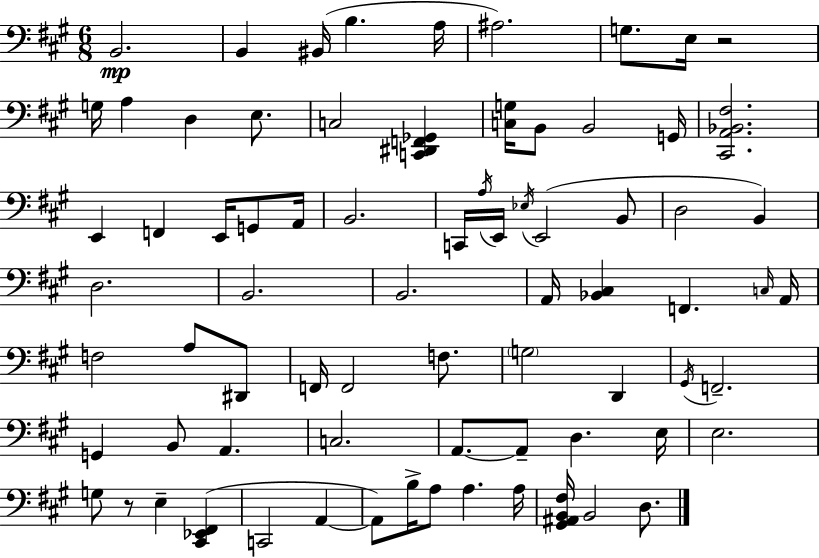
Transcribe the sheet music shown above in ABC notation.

X:1
T:
M:6/8
L:1/8
K:A clef=bass
!mp!B,,6 | B,,2 (^B,,/2 =B,3 A,/2 | ^A,6) | =G,3/2 E,/2 z4 |
=G,/2 A,2 D,2 E,3/2 | =C,4 [=C,,^D,,=F,,_G,,]2 | [=C,=G,]/2 B,, B,,4 =G,,/2 | [C,,A,,_B,,F,]6 |
E,,2 =F,,2 E,,/2 =G,, A,,/2 | B,,6 | =C,,/2 {/A,/2} E,,/2 {/_E,/2} (=E,,4 B,, | D,4 B,,2) |
D,6 | B,,6 | B,,6 | A,,/2 [_B,,C,]2 =F,,3 {=C,/2} A,,/2 |
=F,4 A, ^D,, | =F,,/2 =F,,4 =F,3/2 | =G,4 D,,2 | {/G,,/2} !tenuto!=F,,6 |
=G,,2 B,, A,,3 | =C,6 | A,,3/2- !tenuto!A,, D,3 E,/2 | E,6 |
=G, z !tenuto!E,2 ([C,,_E,,F,,]2 | =C,,4 A,,2- | A,,) !accent!B,/2 A, A,3 A,/2 | [G,,^A,,B,,F,]/2 B,,4 D,3/2 |]